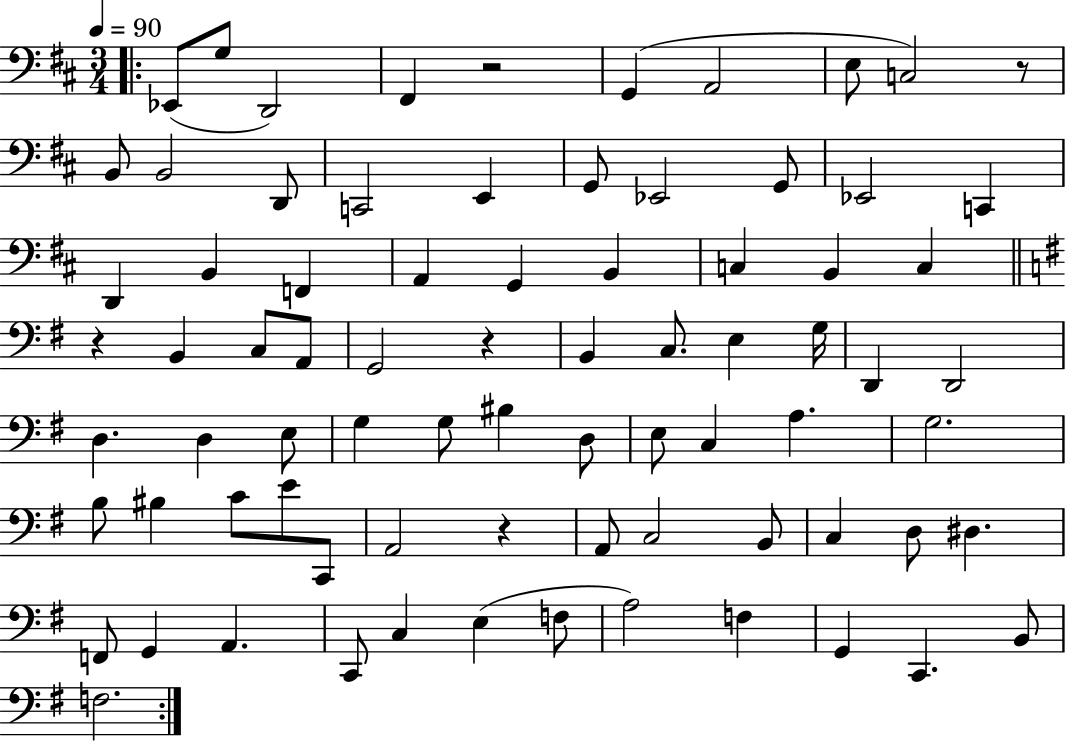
{
  \clef bass
  \numericTimeSignature
  \time 3/4
  \key d \major
  \tempo 4 = 90
  \repeat volta 2 { \bar ".|:" ees,8( g8 d,2) | fis,4 r2 | g,4( a,2 | e8 c2) r8 | \break b,8 b,2 d,8 | c,2 e,4 | g,8 ees,2 g,8 | ees,2 c,4 | \break d,4 b,4 f,4 | a,4 g,4 b,4 | c4 b,4 c4 | \bar "||" \break \key e \minor r4 b,4 c8 a,8 | g,2 r4 | b,4 c8. e4 g16 | d,4 d,2 | \break d4. d4 e8 | g4 g8 bis4 d8 | e8 c4 a4. | g2. | \break b8 bis4 c'8 e'8 c,8 | a,2 r4 | a,8 c2 b,8 | c4 d8 dis4. | \break f,8 g,4 a,4. | c,8 c4 e4( f8 | a2) f4 | g,4 c,4. b,8 | \break f2. | }
}